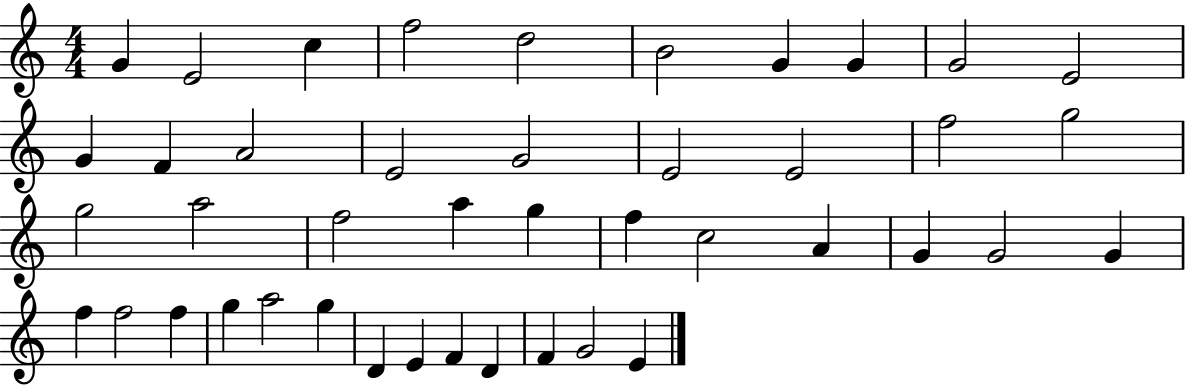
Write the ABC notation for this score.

X:1
T:
M:4/4
L:1/8
K:C
G2 E4 c2 | f4 d4 | B4 G2 G2 | G4 E4 |
G2 F2 A4 | E4 G4 | E4 E4 | f4 g4 |
g4 a4 | f4 a2 g2 | f2 c4 A2 | G2 G4 G2 |
f2 f4 f2 | g2 a4 g2 | D2 E2 F2 D2 | F2 G4 E2 |]